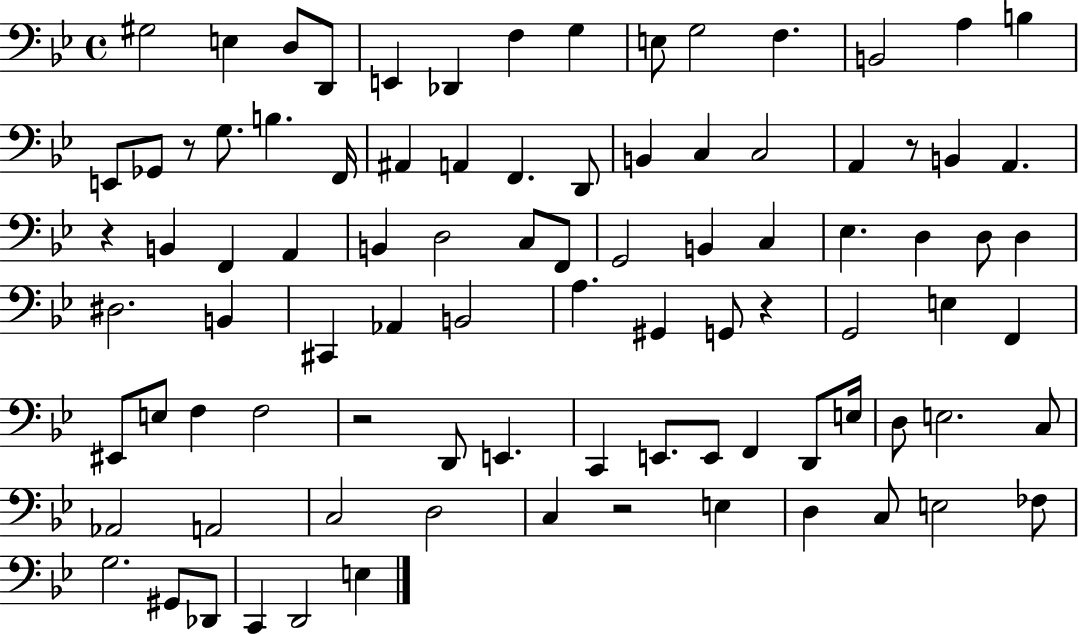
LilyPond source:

{
  \clef bass
  \time 4/4
  \defaultTimeSignature
  \key bes \major
  gis2 e4 d8 d,8 | e,4 des,4 f4 g4 | e8 g2 f4. | b,2 a4 b4 | \break e,8 ges,8 r8 g8. b4. f,16 | ais,4 a,4 f,4. d,8 | b,4 c4 c2 | a,4 r8 b,4 a,4. | \break r4 b,4 f,4 a,4 | b,4 d2 c8 f,8 | g,2 b,4 c4 | ees4. d4 d8 d4 | \break dis2. b,4 | cis,4 aes,4 b,2 | a4. gis,4 g,8 r4 | g,2 e4 f,4 | \break eis,8 e8 f4 f2 | r2 d,8 e,4. | c,4 e,8. e,8 f,4 d,8 e16 | d8 e2. c8 | \break aes,2 a,2 | c2 d2 | c4 r2 e4 | d4 c8 e2 fes8 | \break g2. gis,8 des,8 | c,4 d,2 e4 | \bar "|."
}